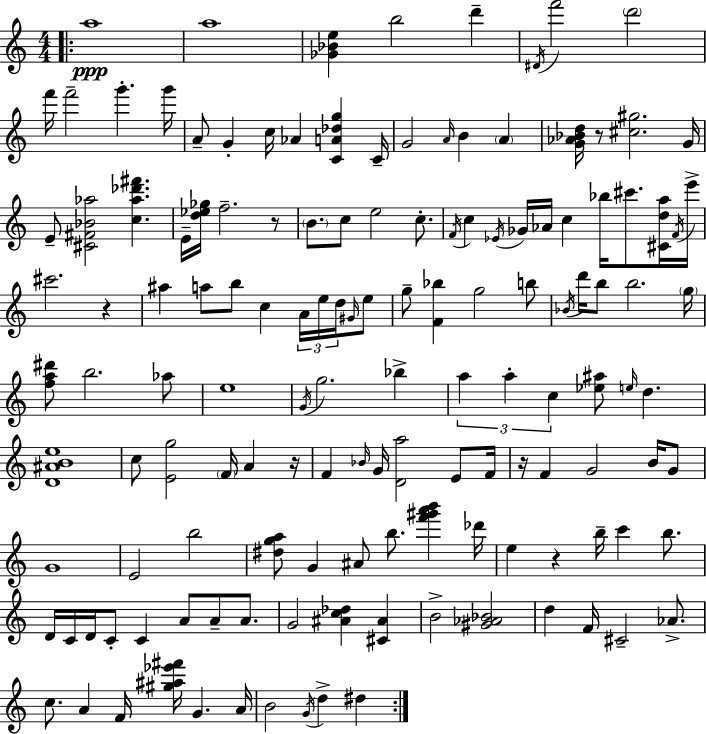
X:1
T:
M:4/4
L:1/8
K:Am
|: !ppp!a8 | a8 | [_G_Be]2 =b4 !tenuto!d'2 | {/^D/2} f'4 =d'4 |
f'/2 !tenuto!f'4 .g'3 g'/2 | !tenuto!A .G2 c/2 _A2 [C=A_dg]2 !tenuto!C/2 | G4 {A/2} B2 A2 | [G_A_Bd]/2 z [^c^g]6 =G/2 |
!tenuto!E [^C^F_B_a]4 [=c_a_d'^f']3 | !tenuto!E/2 [d_e_g]/2 !tenuto!f6 z | B3/2 c e4 .c3/2 | {/F/2} c2 {/_E/2} _G/2 _A/2 c2 _b/2 ^c'3/2 [^Cd=a]/2 {/F/2} !accent!=e'/2 |
^c'6 z2 | ^a2 =a b c2 (3=A/2 e/2 d/2 {^G/2} e | !tenuto!g [F_b]2 g4 =b | {/_B/2} d'/2 =b =b6 g/2 |
[fa^d'] b6 _a | e8 | {/G/2} g6 !accent!_b2 | (3a2 .a2 c2 [_e^a] {=e/2} d3 |
[D^ABe]8 | c [Eg]4 F/2 A2 z/2 | F2 {_B/2} G/2 [Da]4 E F/2 | z/2 F2 G4 B/2 G |
G8 | E4 b4 | [^dga] G2 ^A b3/2 [f'^g'=a'b']2 _d'/2 | e2 z2 !tenuto!b/2 c'2 b3/2 |
D/2 C/2 D/2 .C C2 A !tenuto!A A3/2 | G4 [^Ac_d]2 [^C^A]2 | !accent!B4 [^G_A_B]4 | d2 F/2 !tenuto!^C4 !accent!_A3/2 |
c3/2 A2 F/2 [^g^a_e'^f']/2 =G3 =A/2 | B4 {/G/2} !accent!d2 ^d2 :|